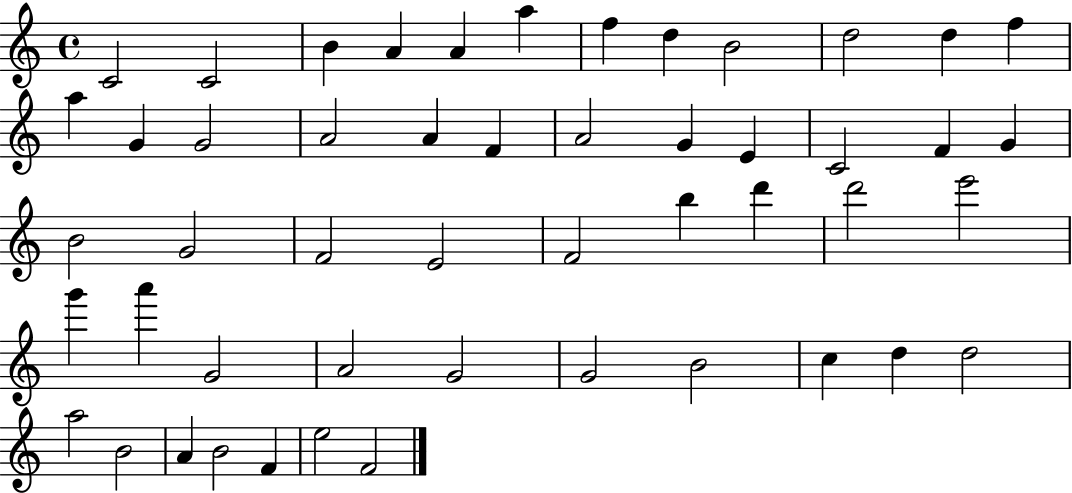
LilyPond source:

{
  \clef treble
  \time 4/4
  \defaultTimeSignature
  \key c \major
  c'2 c'2 | b'4 a'4 a'4 a''4 | f''4 d''4 b'2 | d''2 d''4 f''4 | \break a''4 g'4 g'2 | a'2 a'4 f'4 | a'2 g'4 e'4 | c'2 f'4 g'4 | \break b'2 g'2 | f'2 e'2 | f'2 b''4 d'''4 | d'''2 e'''2 | \break g'''4 a'''4 g'2 | a'2 g'2 | g'2 b'2 | c''4 d''4 d''2 | \break a''2 b'2 | a'4 b'2 f'4 | e''2 f'2 | \bar "|."
}